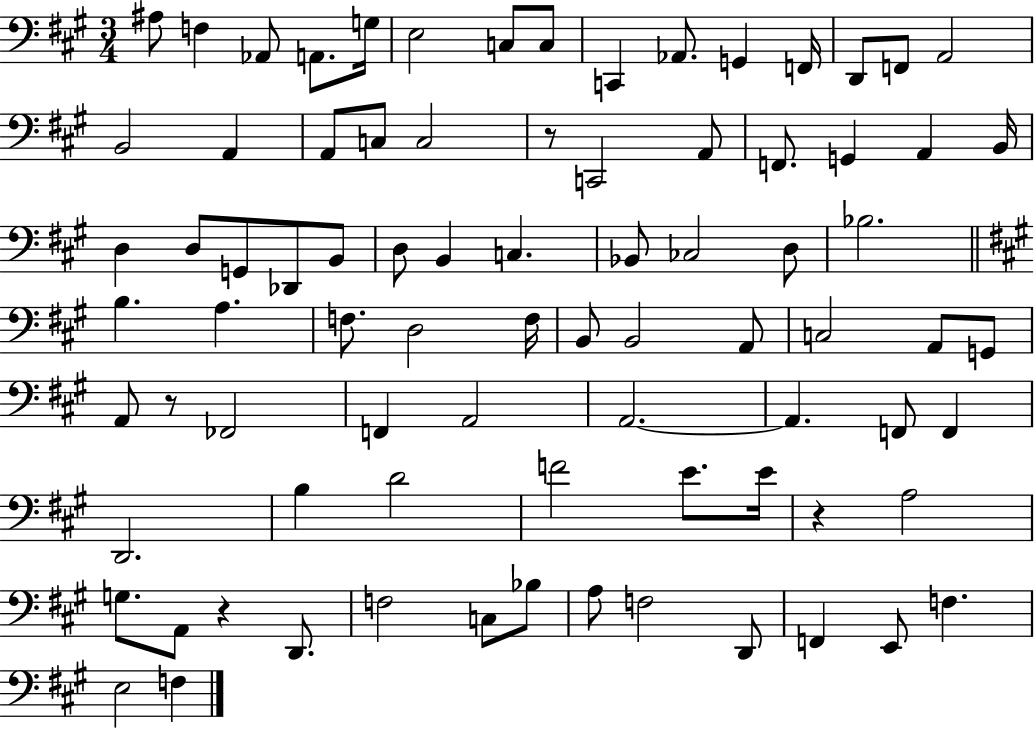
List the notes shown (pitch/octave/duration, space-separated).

A#3/e F3/q Ab2/e A2/e. G3/s E3/h C3/e C3/e C2/q Ab2/e. G2/q F2/s D2/e F2/e A2/h B2/h A2/q A2/e C3/e C3/h R/e C2/h A2/e F2/e. G2/q A2/q B2/s D3/q D3/e G2/e Db2/e B2/e D3/e B2/q C3/q. Bb2/e Cb3/h D3/e Bb3/h. B3/q. A3/q. F3/e. D3/h F3/s B2/e B2/h A2/e C3/h A2/e G2/e A2/e R/e Fb2/h F2/q A2/h A2/h. A2/q. F2/e F2/q D2/h. B3/q D4/h F4/h E4/e. E4/s R/q A3/h G3/e. A2/e R/q D2/e. F3/h C3/e Bb3/e A3/e F3/h D2/e F2/q E2/e F3/q. E3/h F3/q